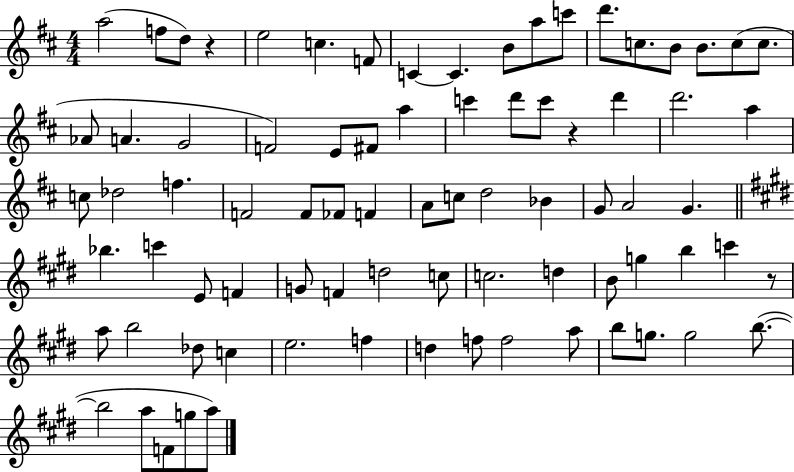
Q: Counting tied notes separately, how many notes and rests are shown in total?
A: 80